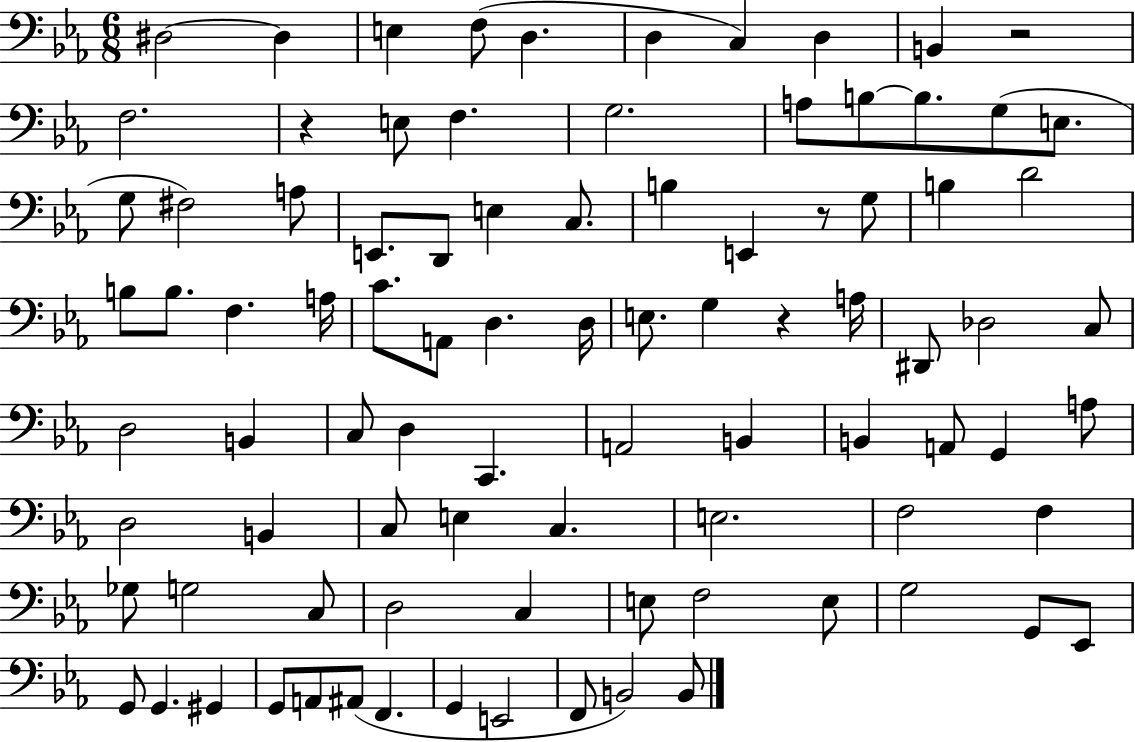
X:1
T:
M:6/8
L:1/8
K:Eb clef=bass
^D,4- ^D,2 | =E,2 (F, D,3 | D,2 C,2) D,2 | =B,,2 z4 |
F,6 | z2 =E, F,3 | G,6 | =A, =B,- =B,3/2 (G, =E,3/2 |
G, ^F,4) =A, | =E,,3/2 D,, =E,2 C,3/2 | =B,2 =E,,2 z G, | =B,2 D4 |
=B, =B,3/2 F,3 =A,/2 | C3/2 =A,, D,3 D,/2 | =E,3/2 G,2 z2 =A,/2 | ^D,, _D,4 C, |
D,4 =B,,2 | C, D,2 C,,3 | =A,,4 =B,,2 | =B,,2 =A,, G,,2 =A, |
D,4 =B,,2 | C, =E,2 C,3 | =E,6 | F,4 F,2 |
_G, =G,4 C, | D,4 C,2 | =E, F,4 =E, | G,4 G,, E,, |
G,, G,,3 ^G,,2 | G,, =A,, (^A,, F,,3 | G,,2 =E,,4 | F,, =B,,4) =B,, |]